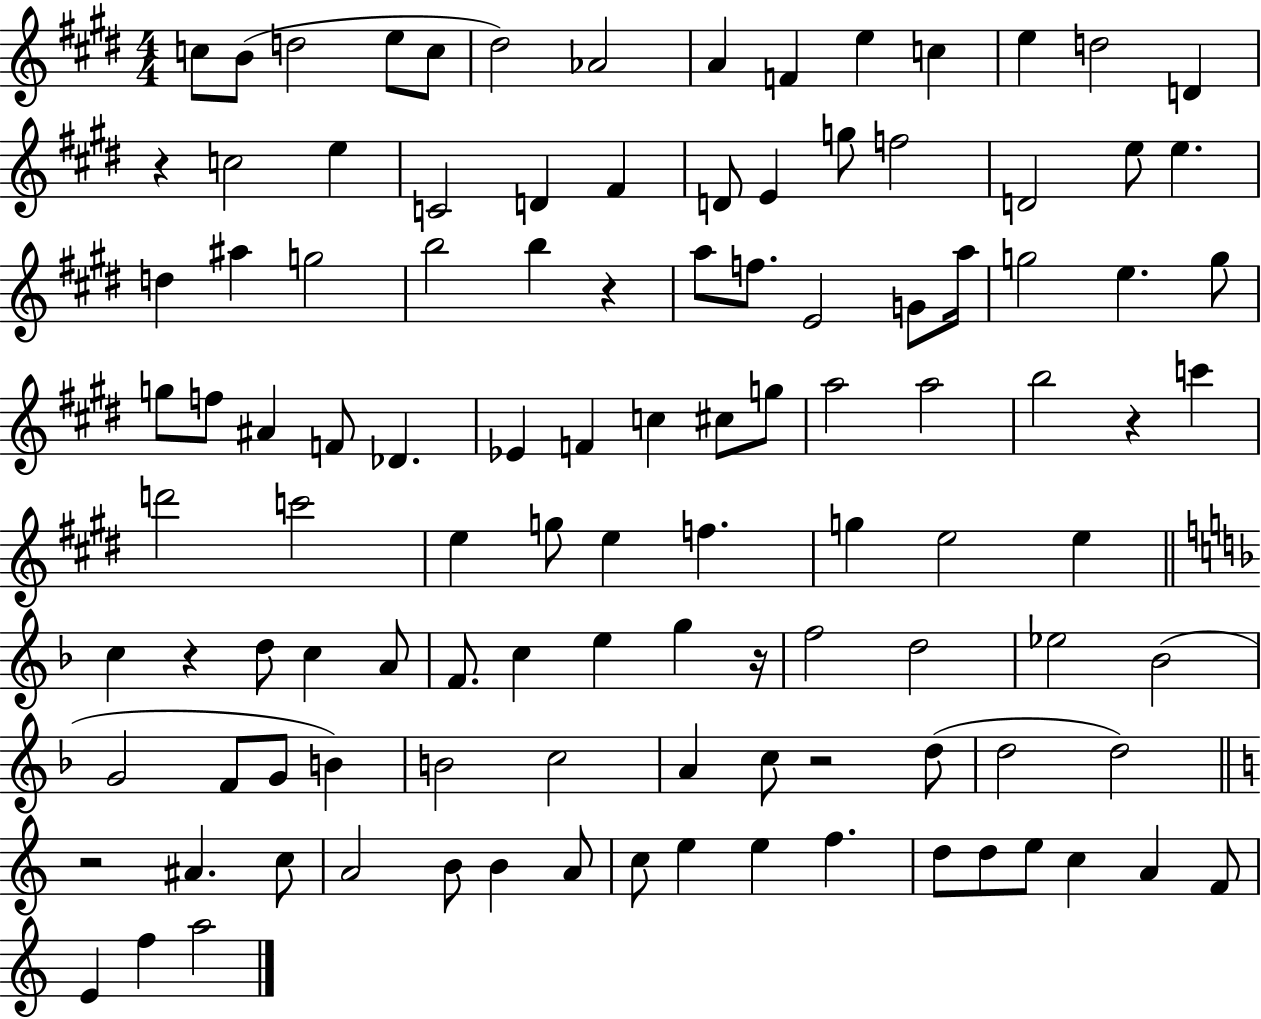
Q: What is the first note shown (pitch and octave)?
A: C5